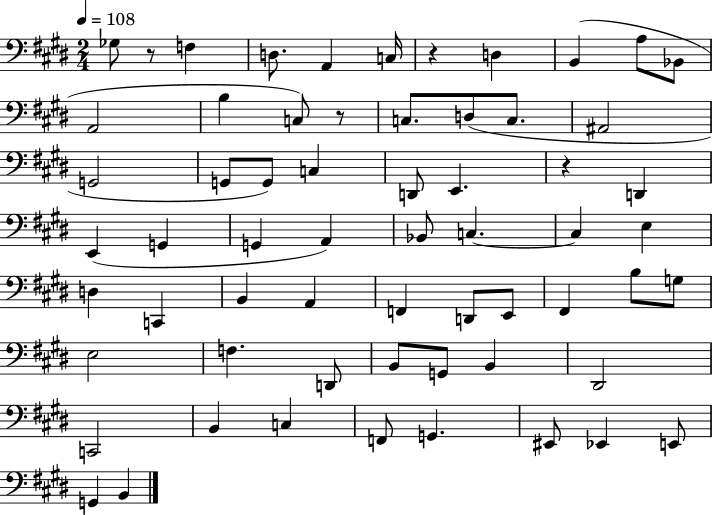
X:1
T:
M:2/4
L:1/8
Q:1/4=108
K:E clef=bass
_G, z =F,2 | =D,3/2 A,,2 =C,/2 | z2 =D,2 | (B,,2 A, _B,, |
A,,4 | B,2 =C,) z | =C,3/2 (=D, =C,3/2 | ^A,,4 |
=G,,4 | =G,, =G,,) =C,2 | =D,, E,,3 | z2 =D,,2 |
(E,,2 =G,,2 | =G,,2 A,,2) | _B,, =C,3- | =C,2 E,2 |
=D,2 =C,,2 | B,,2 A,,2 | =F,,2 =D,, E,, | F,,2 B, =G, |
E,4 | =F,3 =D,, | B,, =G,, B,,2 | D,,4 |
=C,,4 | B,,2 =C,2 | =F,, =G,,3 | ^E,, _E,,2 =E,, |
=G,,2 B,,2 |]